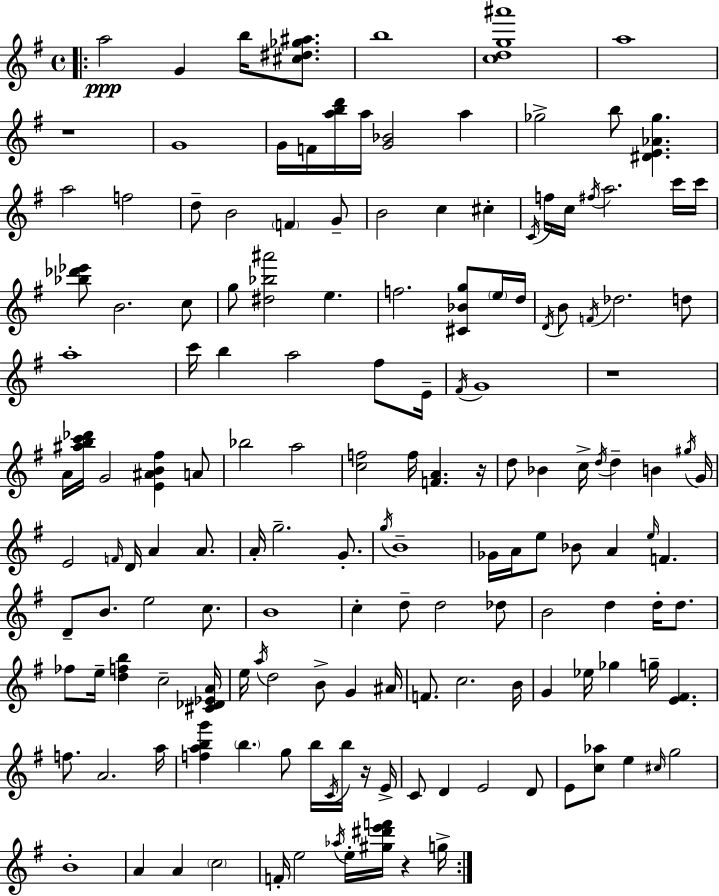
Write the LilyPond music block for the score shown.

{
  \clef treble
  \time 4/4
  \defaultTimeSignature
  \key g \major
  \repeat volta 2 { \bar ".|:" a''2\ppp g'4 b''16 <cis'' dis'' ges'' ais''>8. | b''1 | <c'' d'' g'' ais'''>1 | a''1 | \break r1 | g'1 | g'16 f'16 <a'' b'' d'''>16 a''16 <g' bes'>2 a''4 | ges''2-> b''8 <dis' e' aes' ges''>4. | \break a''2 f''2 | d''8-- b'2 \parenthesize f'4 g'8-- | b'2 c''4 cis''4-. | \acciaccatura { c'16 } f''16 c''16 \acciaccatura { fis''16 } a''2. c'''16 c'''16 | \break <bes'' des''' ees'''>8 b'2. c''8 | g''8 <dis'' bes'' ais'''>2 e''4. | f''2. <cis' bes' g''>8 \parenthesize e''16 d''16 | \acciaccatura { d'16 } b'8 \acciaccatura { f'16 } des''2. d''8 | \break a''1-. | c'''16 b''4 a''2 fis''8 e'16-- | \acciaccatura { fis'16 } g'1 | r1 | \break a'16 <ais'' b'' c''' des'''>16 g'2 <e' ais' b' fis''>4 a'8 | bes''2 a''2 | <c'' f''>2 f''16 <f' a'>4. r16 | d''8 bes'4 c''16-> \acciaccatura { d''16 } d''4-- b'4 \acciaccatura { gis''16 } g'16 | \break e'2 \grace { f'16 } d'16 a'4 a'8. | a'16-. g''2.-- g'8.-. | \acciaccatura { g''16 } b'1-- | ges'16 a'16 e''8 bes'8 a'4 \grace { e''16 } f'4. | \break d'8-- b'8. e''2 c''8. | b'1 | c''4-. d''8-- d''2 des''8 | b'2 d''4 d''16-. d''8. | \break fes''8 e''16-- <d'' f'' b''>4 c''2-- <cis' des' ees' a'>16 | e''16 \acciaccatura { a''16 } d''2 b'8-> g'4 ais'16 | f'8. c''2. b'16 | g'4 ees''16 ges''4 g''16-- <e' fis'>4. | \break f''8. a'2. a''16 | <f'' a'' b'' g'''>4 \parenthesize b''4. g''8 b''16 \acciaccatura { c'16 } b''16 r16 e'16-> | c'8 d'4 e'2 d'8 | e'8 <c'' aes''>8 e''4 \grace { cis''16 } g''2 | \break b'1-. | a'4 a'4 \parenthesize c''2 | f'16-. e''2 \acciaccatura { aes''16 } e''16-. <gis'' dis''' e''' f'''>16 r4 g''16-> | }
}